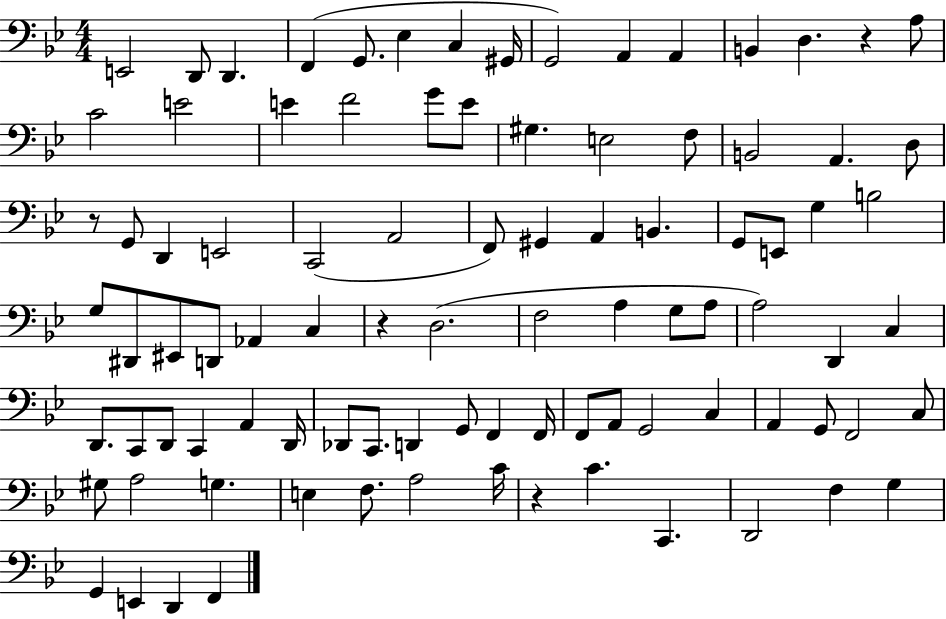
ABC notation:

X:1
T:
M:4/4
L:1/8
K:Bb clef=bass
=E,,4 D,, D,,3 | (F,,2 G,,3/2 E,2 C,2 ^G,,/2 | G,,4) A,,2 A,,2 | =B,,2 D,3 z2 A, |
C4 =E4 | =E2 F4 G =E | ^G,3 =E,4 F, | =B,,4 A,,3 D, |
z G,, D,,2 =E,,4 | (C,,4 A,,4 | F,,) ^G,,2 A,,2 =B,,3 | G,, =E,, G,2 =B,4 |
G, ^D,, ^E,, =D,, _A,,2 C,2 | z2 (D,6 | F,4 A,2 G, A, | A,4) D,,2 C,2 |
D,,3/2 C,, D,, C,,2 A,,2 D,,/2 | _D,, C,,3/2 =D,,2 G,, F,,2 F,,/2 | F,, A,, G,,4 C,2 | A,,2 G,, F,,4 C, |
^G, A,4 =G,3 | =E,2 F,3/2 A,4 C/2 | z2 C3 C,,3 | D,,4 F,2 G,2 |
G,,2 =E,,2 D,,2 F,,2 |]